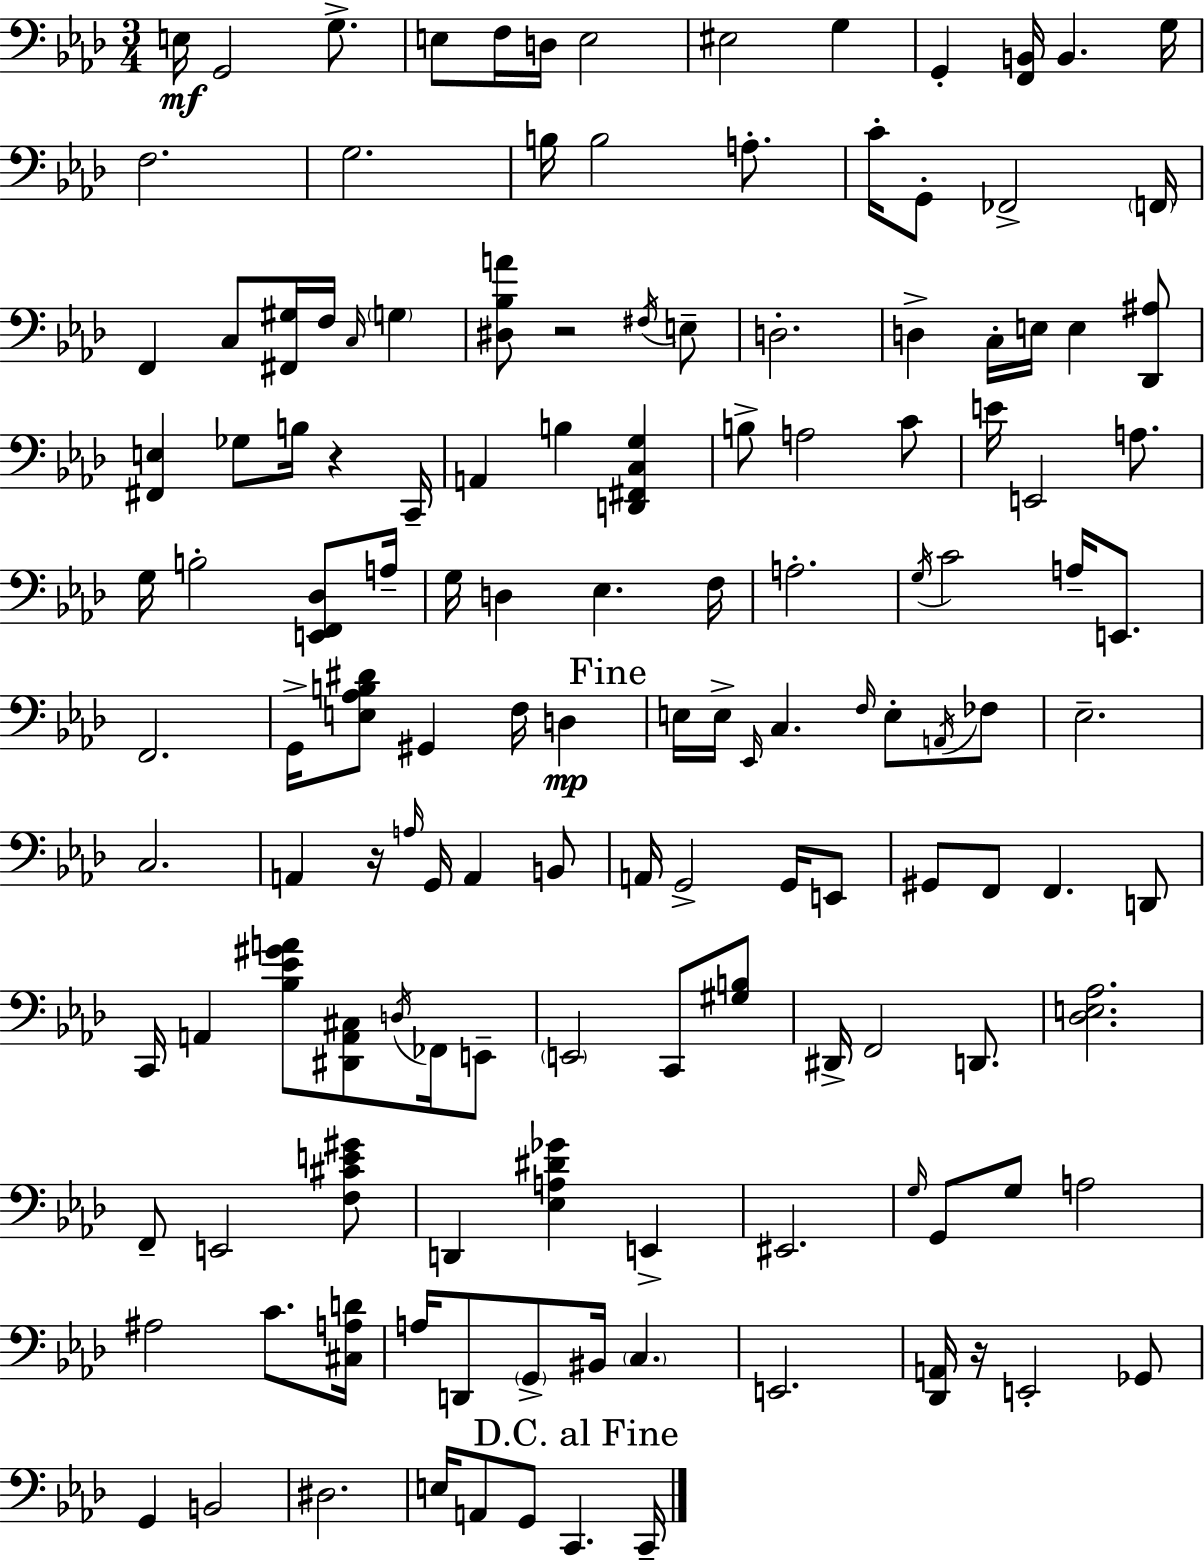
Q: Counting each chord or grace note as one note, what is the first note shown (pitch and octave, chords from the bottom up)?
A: E3